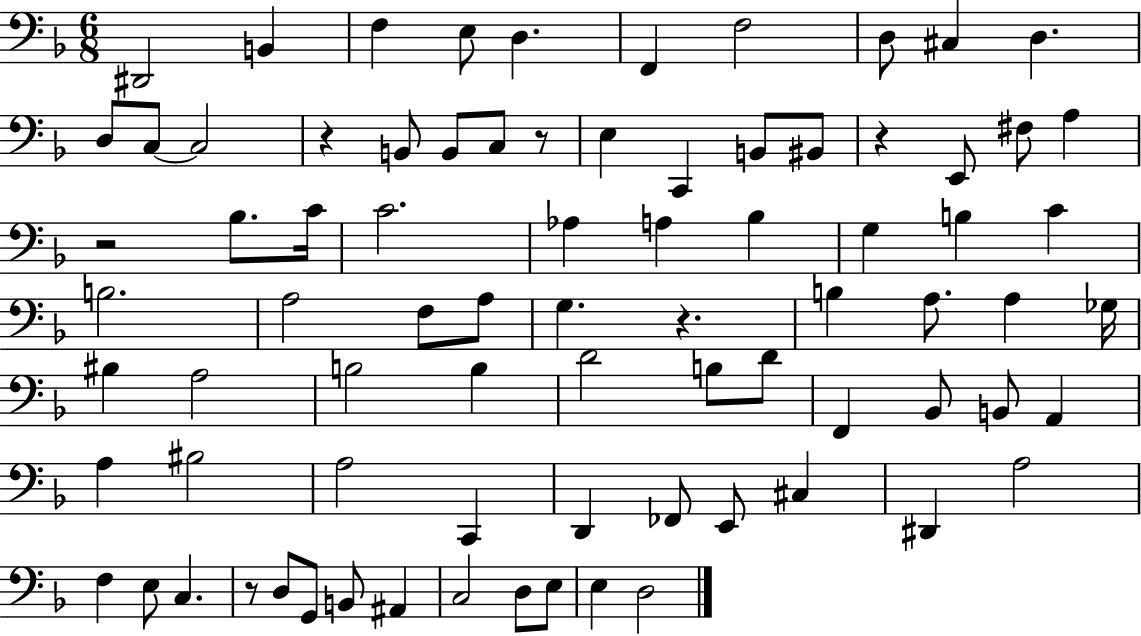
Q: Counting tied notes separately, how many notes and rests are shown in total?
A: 80